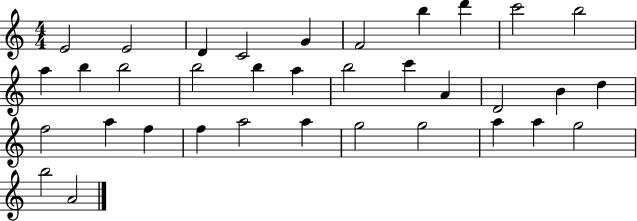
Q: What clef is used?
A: treble